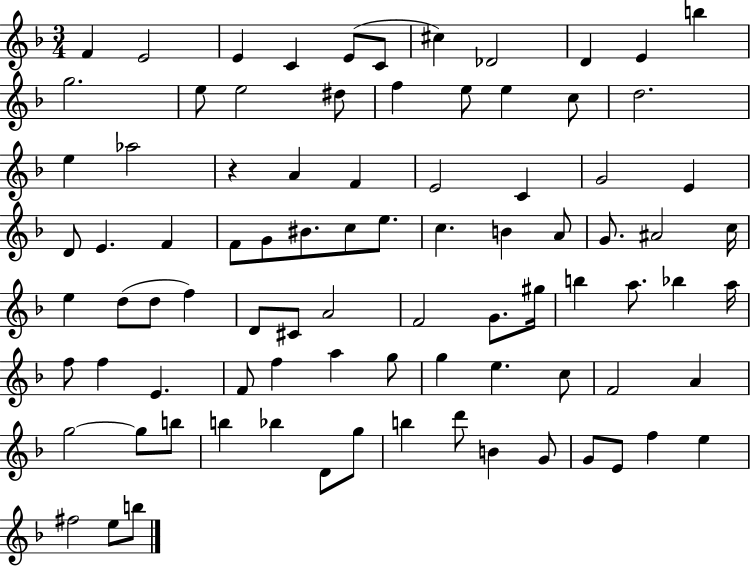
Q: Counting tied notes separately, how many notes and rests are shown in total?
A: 87